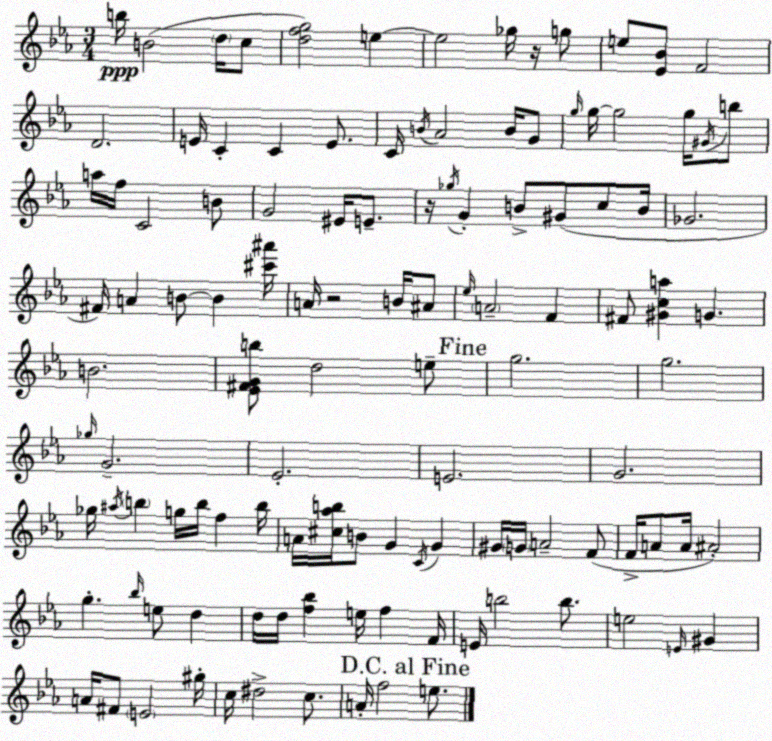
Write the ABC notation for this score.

X:1
T:
M:3/4
L:1/8
K:Eb
!ppp!=b/2 (=B4 d/2 c | [dfg]4) =e2- | =e4 _g/2 z/2 =g | =e [_EB] F4 |
D6 | =E/2 .C2 C2 =E3/2 | C/2 {/=B/2} A4 =B/2 G | {g/2} g/2- g4 g/2 {/^G/2} =b |
=a/2 f/2 C4 =B | G4 ^E/2 !tenuto!=E3/2 | z/2 {/_g/2} .=G2 !accent!=B (^G c =B/2 | _G6 |
^F/2) =A2 =B- =B2 [^c'^a']/2 | =A/2 z4 =B/2 ^A | {e/2} !tenuto!=A4 F2 | ^F [^Gc=a]2 =G3 |
=B6 | [E^FG=b] d4 !tenuto!=e "^Fine"| g6 | g6 |
{_g/2} !tenuto!=G6 | .E6 | =E6 | G6 |
_g/2 {/^a/2} =b2 =g/2 =b/2 f2 =b/2 | =A/2 [^c_a=b]/2 =B G2 {/=C/2} G2 | ^G/2 =G/2 !tenuto!=A4 (F | !accent!F/2 =A =A/2 .^A4) |
.g3 {b/2} =e d2 | d/2 d/2 [fb]2 =e/2 f2 F/2 | =E/2 =b4 =b3/2 | =e4 {=E/2} ^G2 |
=A/2 ^F =E4 .^g/2 | c/2 !accent!^d4 c3/2 | .=A/2 f4 =e3/2 "^D.C. al Fine"|]